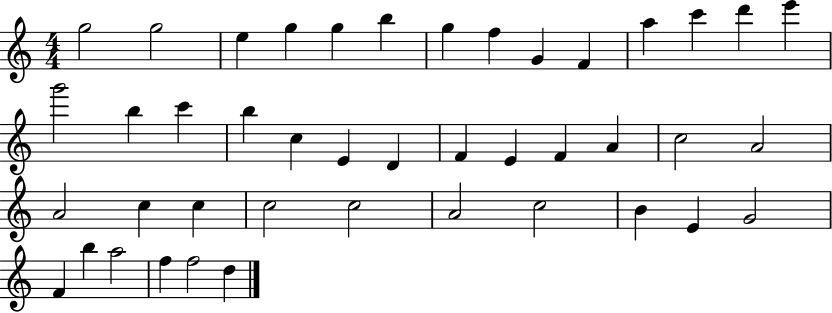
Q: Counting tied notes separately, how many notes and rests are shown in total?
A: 43